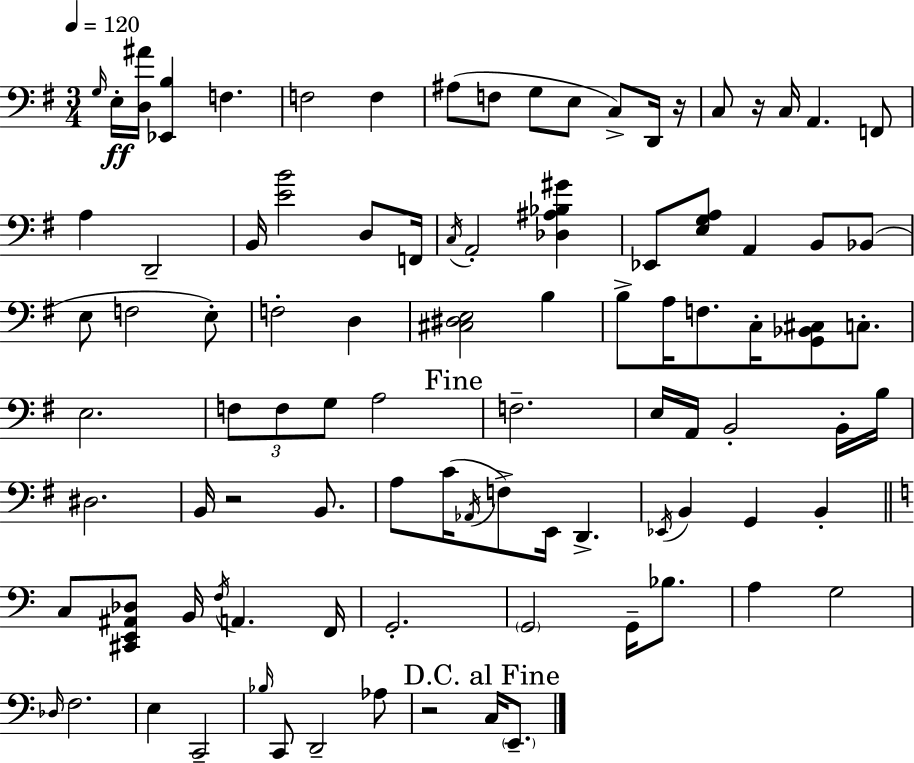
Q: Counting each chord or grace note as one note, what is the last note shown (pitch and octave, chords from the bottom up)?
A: E2